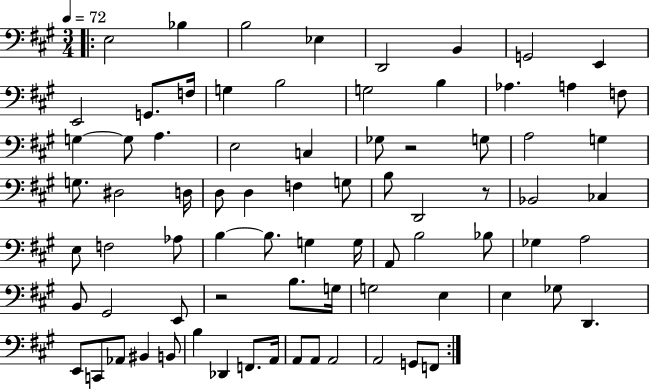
X:1
T:
M:3/4
L:1/8
Q:1/4=72
K:A clef=bass
|: E,4 _B,2 | B,4 _E,2 | D,,4 B,,2 | =G,,4 E,,2 |
E,,4 =G,,3/2 =F,/2 | =G,2 B,4 | =G,4 B,2 | _A,3 =A,2 =F, |
=G,2- =G, A,3 | E,4 =C,2 | _G, z4 =G, | A,4 =G,2 |
=G,3/2 ^D,4 =D,/2 | D, D,2 =F,2 =G, | B, D,,4 z | _B,,4 _C,2 |
E, =F,4 _A, | B,2- B,3/2 =G,2 =G,/2 | A,, B,4 _B, | _G,2 A,4 |
B,, G,,4 E,, | z4 B,3/2 =G,/2 | =G,4 E,2 | E,2 _G, D,,3 |
E,, =C,, _A,, ^B,,2 =B,, | B,2 _D,,2 =F,,3/2 A,,/2 | A,, A,, A,,4 | A,,4 =G,, =F,, :|